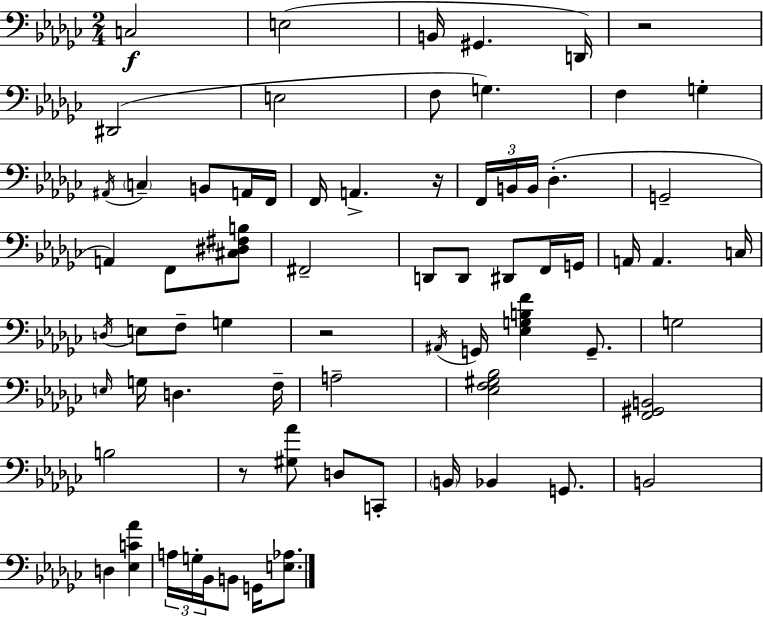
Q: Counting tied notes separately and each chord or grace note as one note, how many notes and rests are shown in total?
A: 71